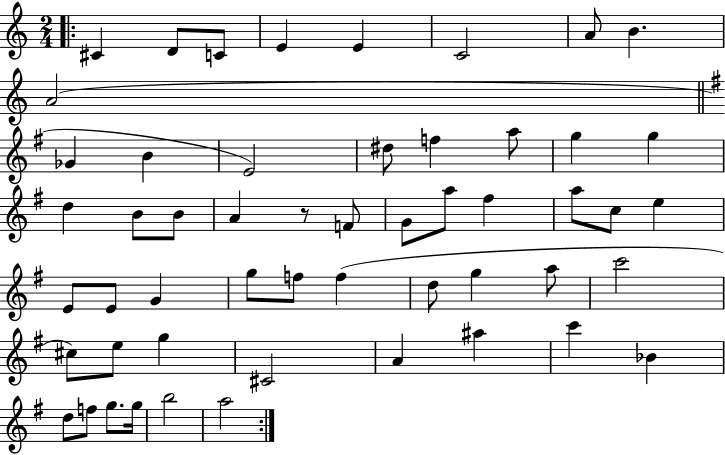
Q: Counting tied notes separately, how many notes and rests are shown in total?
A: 53